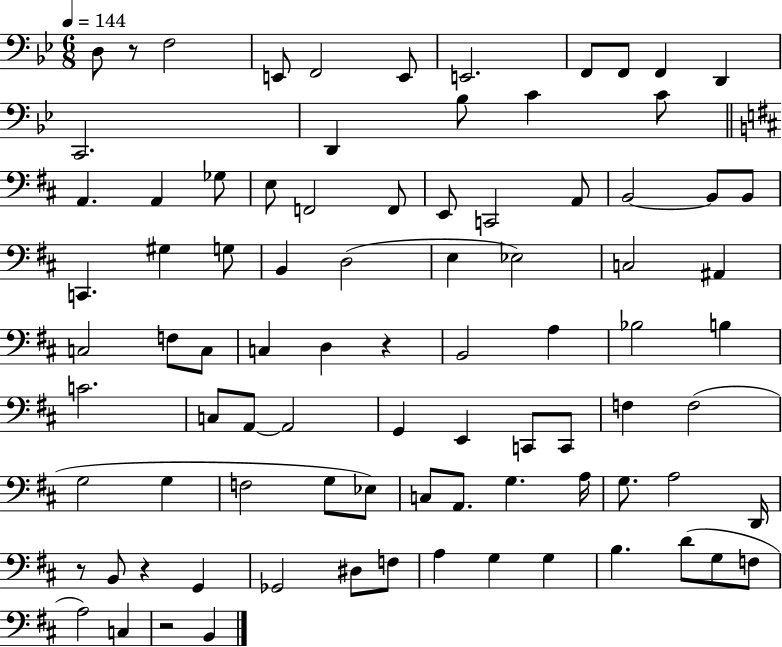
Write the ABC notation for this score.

X:1
T:
M:6/8
L:1/8
Q:1/4=144
K:Bb clef=bass
D, z F,4 | =E,, F,,4 =E,, | =E,,6 | F,, F,, F,,2 D,,2 |
C,,6 | D,,2 B, C2 C ||
K:D clef=bass
A,,3 A,,2 _G, | E, =F,,4 =F,, | E,, =C,,4 A,, | B,,4- B,, B,, |
=C,,3 ^G,2 =G, | B,,2 (D,4 | E,2 _E,4) | =C,4 ^A,,2 |
=C,4 =F, =C, | =C,2 D,2 z2 | B,,4 A,2 | _B,4 =B,2 |
=C6 | =C, A,,- A,,4 | G,,2 E,,2 =C,, =C,, | =F,2 (=F,4 |
G,4 G,2 | =F,4 G, _E,) | =C, A,,3/2 G,3 A,/2 | G,3/2 A,4 D,,/2 |
z B,, z2 G,,2 | _G,,4 ^D, =F, | A,2 G,2 G,2 | B,3 (D G, =F, |
A,4) =C,2 | z4 B,,2 |]